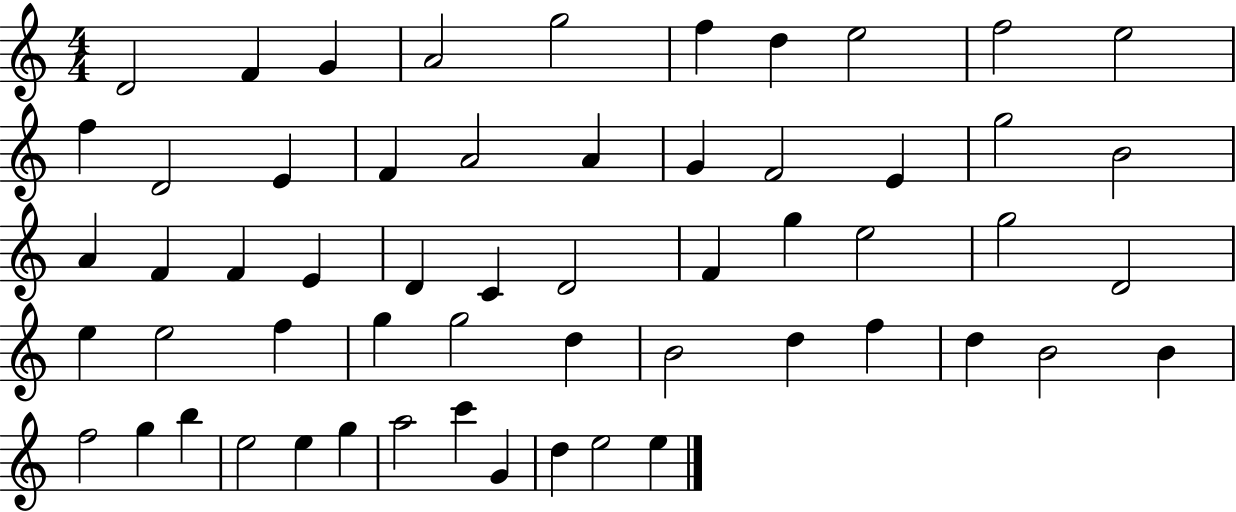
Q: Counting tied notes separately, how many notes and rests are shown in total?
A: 57